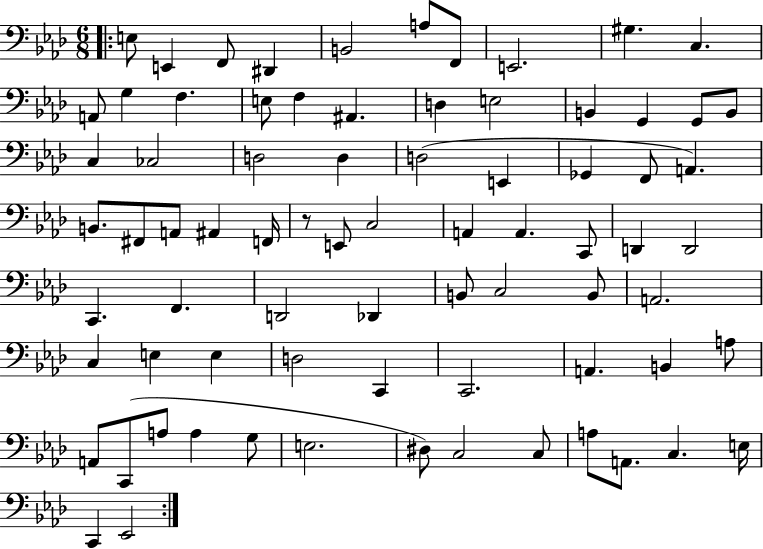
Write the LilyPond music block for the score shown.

{
  \clef bass
  \numericTimeSignature
  \time 6/8
  \key aes \major
  \repeat volta 2 { \bar ".|:" e8 e,4 f,8 dis,4 | b,2 a8 f,8 | e,2. | gis4. c4. | \break a,8 g4 f4. | e8 f4 ais,4. | d4 e2 | b,4 g,4 g,8 b,8 | \break c4 ces2 | d2 d4 | d2( e,4 | ges,4 f,8 a,4.) | \break b,8. fis,8 a,8 ais,4 f,16 | r8 e,8 c2 | a,4 a,4. c,8 | d,4 d,2 | \break c,4. f,4. | d,2 des,4 | b,8 c2 b,8 | a,2. | \break c4 e4 e4 | d2 c,4 | c,2. | a,4. b,4 a8 | \break a,8 c,8( a8 a4 g8 | e2. | dis8) c2 c8 | a8 a,8. c4. e16 | \break c,4 ees,2 | }
}